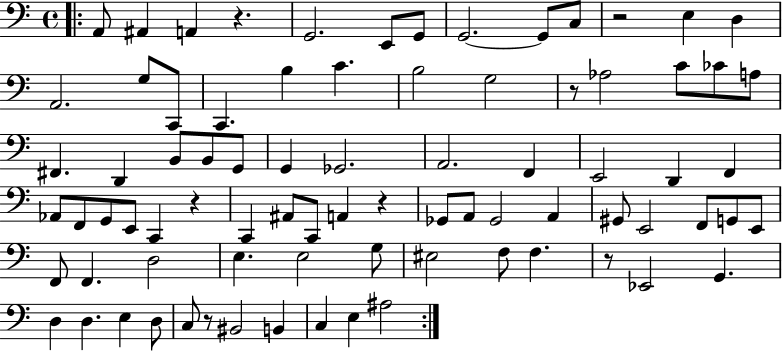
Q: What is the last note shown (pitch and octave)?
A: A#3